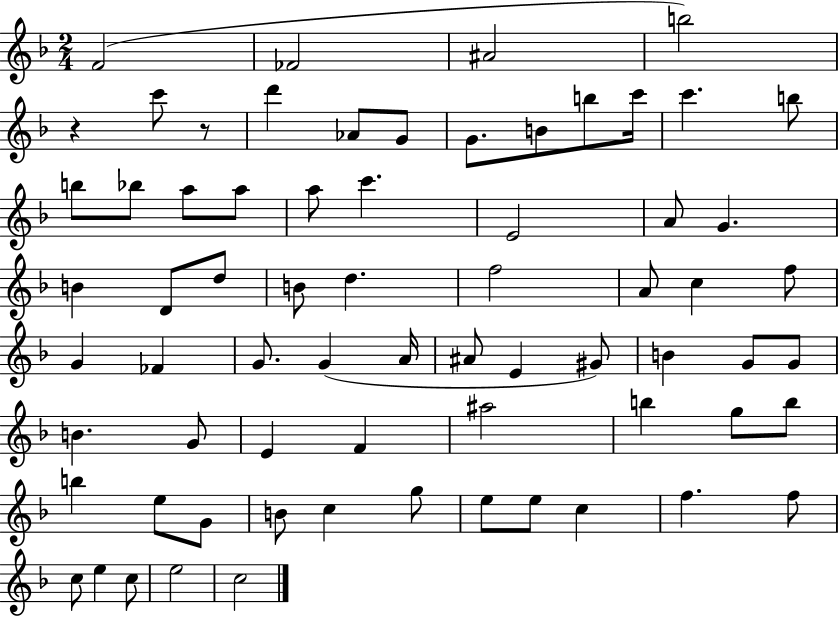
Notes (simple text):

F4/h Fb4/h A#4/h B5/h R/q C6/e R/e D6/q Ab4/e G4/e G4/e. B4/e B5/e C6/s C6/q. B5/e B5/e Bb5/e A5/e A5/e A5/e C6/q. E4/h A4/e G4/q. B4/q D4/e D5/e B4/e D5/q. F5/h A4/e C5/q F5/e G4/q Fb4/q G4/e. G4/q A4/s A#4/e E4/q G#4/e B4/q G4/e G4/e B4/q. G4/e E4/q F4/q A#5/h B5/q G5/e B5/e B5/q E5/e G4/e B4/e C5/q G5/e E5/e E5/e C5/q F5/q. F5/e C5/e E5/q C5/e E5/h C5/h